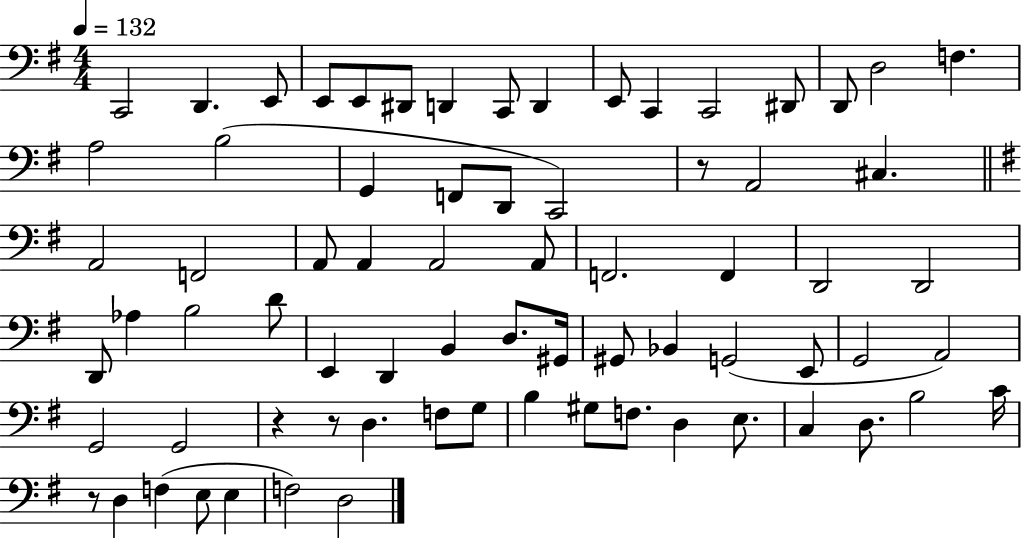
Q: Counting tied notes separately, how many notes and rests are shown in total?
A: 73